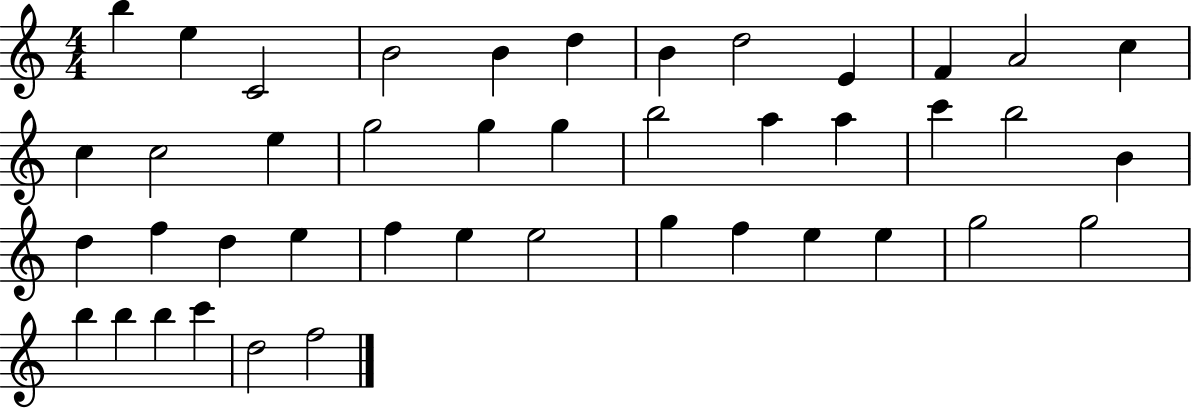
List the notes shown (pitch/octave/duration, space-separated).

B5/q E5/q C4/h B4/h B4/q D5/q B4/q D5/h E4/q F4/q A4/h C5/q C5/q C5/h E5/q G5/h G5/q G5/q B5/h A5/q A5/q C6/q B5/h B4/q D5/q F5/q D5/q E5/q F5/q E5/q E5/h G5/q F5/q E5/q E5/q G5/h G5/h B5/q B5/q B5/q C6/q D5/h F5/h